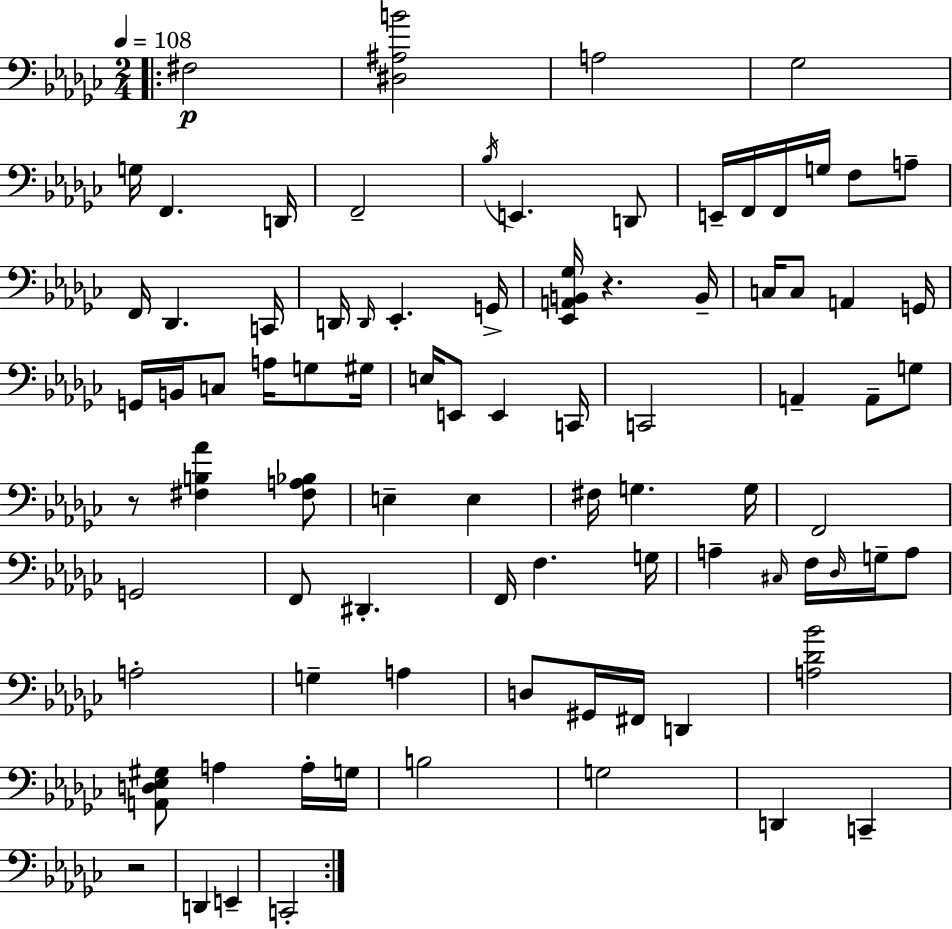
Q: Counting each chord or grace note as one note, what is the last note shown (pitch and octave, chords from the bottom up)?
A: C2